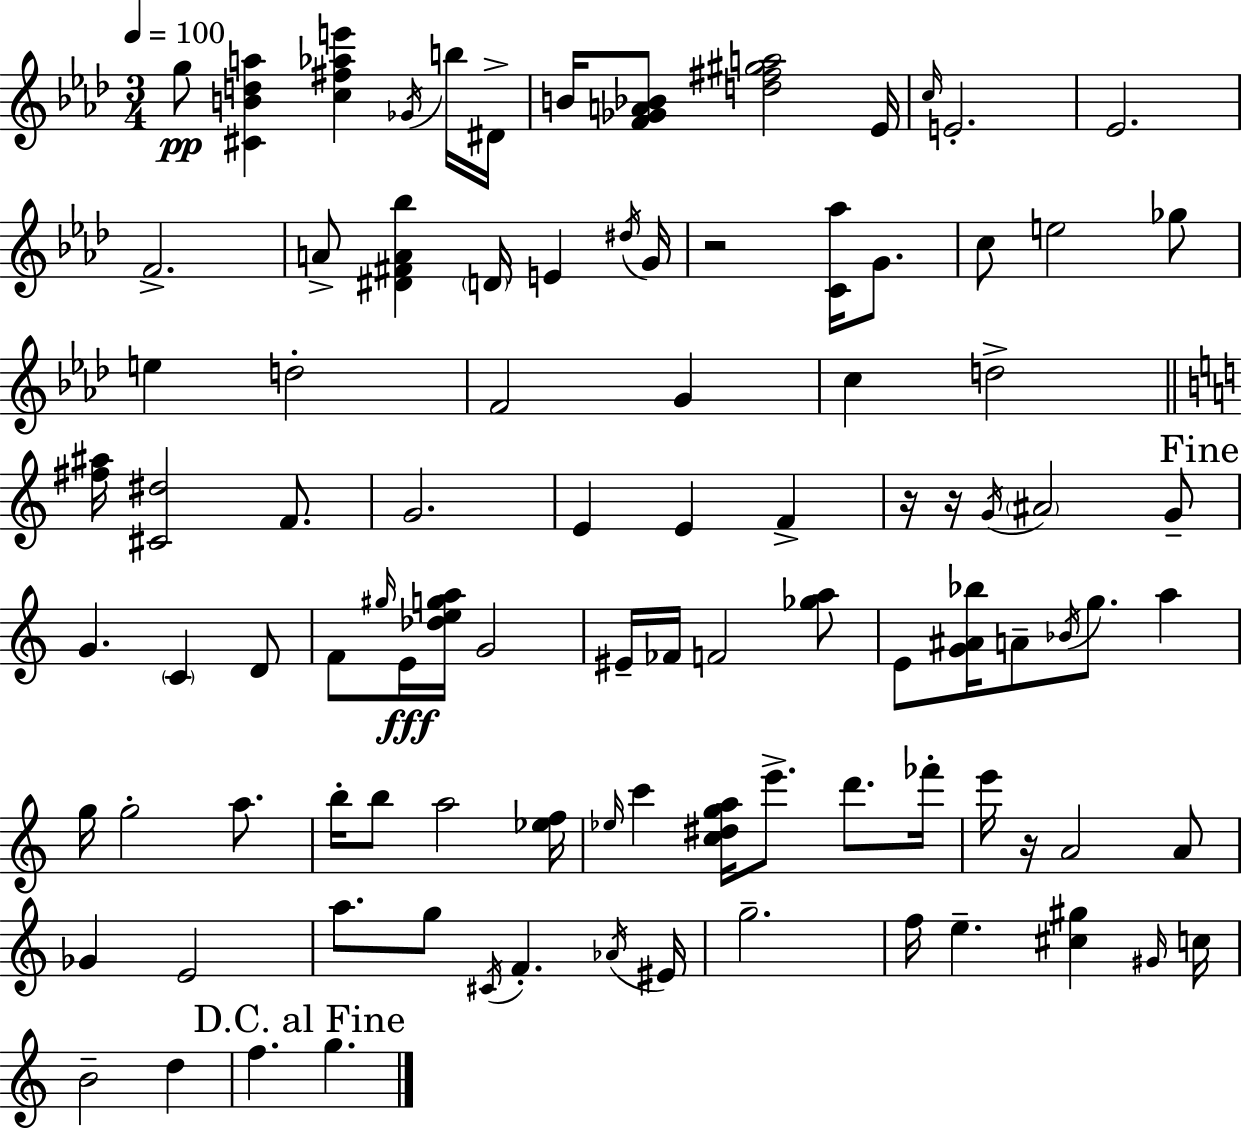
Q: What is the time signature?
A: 3/4